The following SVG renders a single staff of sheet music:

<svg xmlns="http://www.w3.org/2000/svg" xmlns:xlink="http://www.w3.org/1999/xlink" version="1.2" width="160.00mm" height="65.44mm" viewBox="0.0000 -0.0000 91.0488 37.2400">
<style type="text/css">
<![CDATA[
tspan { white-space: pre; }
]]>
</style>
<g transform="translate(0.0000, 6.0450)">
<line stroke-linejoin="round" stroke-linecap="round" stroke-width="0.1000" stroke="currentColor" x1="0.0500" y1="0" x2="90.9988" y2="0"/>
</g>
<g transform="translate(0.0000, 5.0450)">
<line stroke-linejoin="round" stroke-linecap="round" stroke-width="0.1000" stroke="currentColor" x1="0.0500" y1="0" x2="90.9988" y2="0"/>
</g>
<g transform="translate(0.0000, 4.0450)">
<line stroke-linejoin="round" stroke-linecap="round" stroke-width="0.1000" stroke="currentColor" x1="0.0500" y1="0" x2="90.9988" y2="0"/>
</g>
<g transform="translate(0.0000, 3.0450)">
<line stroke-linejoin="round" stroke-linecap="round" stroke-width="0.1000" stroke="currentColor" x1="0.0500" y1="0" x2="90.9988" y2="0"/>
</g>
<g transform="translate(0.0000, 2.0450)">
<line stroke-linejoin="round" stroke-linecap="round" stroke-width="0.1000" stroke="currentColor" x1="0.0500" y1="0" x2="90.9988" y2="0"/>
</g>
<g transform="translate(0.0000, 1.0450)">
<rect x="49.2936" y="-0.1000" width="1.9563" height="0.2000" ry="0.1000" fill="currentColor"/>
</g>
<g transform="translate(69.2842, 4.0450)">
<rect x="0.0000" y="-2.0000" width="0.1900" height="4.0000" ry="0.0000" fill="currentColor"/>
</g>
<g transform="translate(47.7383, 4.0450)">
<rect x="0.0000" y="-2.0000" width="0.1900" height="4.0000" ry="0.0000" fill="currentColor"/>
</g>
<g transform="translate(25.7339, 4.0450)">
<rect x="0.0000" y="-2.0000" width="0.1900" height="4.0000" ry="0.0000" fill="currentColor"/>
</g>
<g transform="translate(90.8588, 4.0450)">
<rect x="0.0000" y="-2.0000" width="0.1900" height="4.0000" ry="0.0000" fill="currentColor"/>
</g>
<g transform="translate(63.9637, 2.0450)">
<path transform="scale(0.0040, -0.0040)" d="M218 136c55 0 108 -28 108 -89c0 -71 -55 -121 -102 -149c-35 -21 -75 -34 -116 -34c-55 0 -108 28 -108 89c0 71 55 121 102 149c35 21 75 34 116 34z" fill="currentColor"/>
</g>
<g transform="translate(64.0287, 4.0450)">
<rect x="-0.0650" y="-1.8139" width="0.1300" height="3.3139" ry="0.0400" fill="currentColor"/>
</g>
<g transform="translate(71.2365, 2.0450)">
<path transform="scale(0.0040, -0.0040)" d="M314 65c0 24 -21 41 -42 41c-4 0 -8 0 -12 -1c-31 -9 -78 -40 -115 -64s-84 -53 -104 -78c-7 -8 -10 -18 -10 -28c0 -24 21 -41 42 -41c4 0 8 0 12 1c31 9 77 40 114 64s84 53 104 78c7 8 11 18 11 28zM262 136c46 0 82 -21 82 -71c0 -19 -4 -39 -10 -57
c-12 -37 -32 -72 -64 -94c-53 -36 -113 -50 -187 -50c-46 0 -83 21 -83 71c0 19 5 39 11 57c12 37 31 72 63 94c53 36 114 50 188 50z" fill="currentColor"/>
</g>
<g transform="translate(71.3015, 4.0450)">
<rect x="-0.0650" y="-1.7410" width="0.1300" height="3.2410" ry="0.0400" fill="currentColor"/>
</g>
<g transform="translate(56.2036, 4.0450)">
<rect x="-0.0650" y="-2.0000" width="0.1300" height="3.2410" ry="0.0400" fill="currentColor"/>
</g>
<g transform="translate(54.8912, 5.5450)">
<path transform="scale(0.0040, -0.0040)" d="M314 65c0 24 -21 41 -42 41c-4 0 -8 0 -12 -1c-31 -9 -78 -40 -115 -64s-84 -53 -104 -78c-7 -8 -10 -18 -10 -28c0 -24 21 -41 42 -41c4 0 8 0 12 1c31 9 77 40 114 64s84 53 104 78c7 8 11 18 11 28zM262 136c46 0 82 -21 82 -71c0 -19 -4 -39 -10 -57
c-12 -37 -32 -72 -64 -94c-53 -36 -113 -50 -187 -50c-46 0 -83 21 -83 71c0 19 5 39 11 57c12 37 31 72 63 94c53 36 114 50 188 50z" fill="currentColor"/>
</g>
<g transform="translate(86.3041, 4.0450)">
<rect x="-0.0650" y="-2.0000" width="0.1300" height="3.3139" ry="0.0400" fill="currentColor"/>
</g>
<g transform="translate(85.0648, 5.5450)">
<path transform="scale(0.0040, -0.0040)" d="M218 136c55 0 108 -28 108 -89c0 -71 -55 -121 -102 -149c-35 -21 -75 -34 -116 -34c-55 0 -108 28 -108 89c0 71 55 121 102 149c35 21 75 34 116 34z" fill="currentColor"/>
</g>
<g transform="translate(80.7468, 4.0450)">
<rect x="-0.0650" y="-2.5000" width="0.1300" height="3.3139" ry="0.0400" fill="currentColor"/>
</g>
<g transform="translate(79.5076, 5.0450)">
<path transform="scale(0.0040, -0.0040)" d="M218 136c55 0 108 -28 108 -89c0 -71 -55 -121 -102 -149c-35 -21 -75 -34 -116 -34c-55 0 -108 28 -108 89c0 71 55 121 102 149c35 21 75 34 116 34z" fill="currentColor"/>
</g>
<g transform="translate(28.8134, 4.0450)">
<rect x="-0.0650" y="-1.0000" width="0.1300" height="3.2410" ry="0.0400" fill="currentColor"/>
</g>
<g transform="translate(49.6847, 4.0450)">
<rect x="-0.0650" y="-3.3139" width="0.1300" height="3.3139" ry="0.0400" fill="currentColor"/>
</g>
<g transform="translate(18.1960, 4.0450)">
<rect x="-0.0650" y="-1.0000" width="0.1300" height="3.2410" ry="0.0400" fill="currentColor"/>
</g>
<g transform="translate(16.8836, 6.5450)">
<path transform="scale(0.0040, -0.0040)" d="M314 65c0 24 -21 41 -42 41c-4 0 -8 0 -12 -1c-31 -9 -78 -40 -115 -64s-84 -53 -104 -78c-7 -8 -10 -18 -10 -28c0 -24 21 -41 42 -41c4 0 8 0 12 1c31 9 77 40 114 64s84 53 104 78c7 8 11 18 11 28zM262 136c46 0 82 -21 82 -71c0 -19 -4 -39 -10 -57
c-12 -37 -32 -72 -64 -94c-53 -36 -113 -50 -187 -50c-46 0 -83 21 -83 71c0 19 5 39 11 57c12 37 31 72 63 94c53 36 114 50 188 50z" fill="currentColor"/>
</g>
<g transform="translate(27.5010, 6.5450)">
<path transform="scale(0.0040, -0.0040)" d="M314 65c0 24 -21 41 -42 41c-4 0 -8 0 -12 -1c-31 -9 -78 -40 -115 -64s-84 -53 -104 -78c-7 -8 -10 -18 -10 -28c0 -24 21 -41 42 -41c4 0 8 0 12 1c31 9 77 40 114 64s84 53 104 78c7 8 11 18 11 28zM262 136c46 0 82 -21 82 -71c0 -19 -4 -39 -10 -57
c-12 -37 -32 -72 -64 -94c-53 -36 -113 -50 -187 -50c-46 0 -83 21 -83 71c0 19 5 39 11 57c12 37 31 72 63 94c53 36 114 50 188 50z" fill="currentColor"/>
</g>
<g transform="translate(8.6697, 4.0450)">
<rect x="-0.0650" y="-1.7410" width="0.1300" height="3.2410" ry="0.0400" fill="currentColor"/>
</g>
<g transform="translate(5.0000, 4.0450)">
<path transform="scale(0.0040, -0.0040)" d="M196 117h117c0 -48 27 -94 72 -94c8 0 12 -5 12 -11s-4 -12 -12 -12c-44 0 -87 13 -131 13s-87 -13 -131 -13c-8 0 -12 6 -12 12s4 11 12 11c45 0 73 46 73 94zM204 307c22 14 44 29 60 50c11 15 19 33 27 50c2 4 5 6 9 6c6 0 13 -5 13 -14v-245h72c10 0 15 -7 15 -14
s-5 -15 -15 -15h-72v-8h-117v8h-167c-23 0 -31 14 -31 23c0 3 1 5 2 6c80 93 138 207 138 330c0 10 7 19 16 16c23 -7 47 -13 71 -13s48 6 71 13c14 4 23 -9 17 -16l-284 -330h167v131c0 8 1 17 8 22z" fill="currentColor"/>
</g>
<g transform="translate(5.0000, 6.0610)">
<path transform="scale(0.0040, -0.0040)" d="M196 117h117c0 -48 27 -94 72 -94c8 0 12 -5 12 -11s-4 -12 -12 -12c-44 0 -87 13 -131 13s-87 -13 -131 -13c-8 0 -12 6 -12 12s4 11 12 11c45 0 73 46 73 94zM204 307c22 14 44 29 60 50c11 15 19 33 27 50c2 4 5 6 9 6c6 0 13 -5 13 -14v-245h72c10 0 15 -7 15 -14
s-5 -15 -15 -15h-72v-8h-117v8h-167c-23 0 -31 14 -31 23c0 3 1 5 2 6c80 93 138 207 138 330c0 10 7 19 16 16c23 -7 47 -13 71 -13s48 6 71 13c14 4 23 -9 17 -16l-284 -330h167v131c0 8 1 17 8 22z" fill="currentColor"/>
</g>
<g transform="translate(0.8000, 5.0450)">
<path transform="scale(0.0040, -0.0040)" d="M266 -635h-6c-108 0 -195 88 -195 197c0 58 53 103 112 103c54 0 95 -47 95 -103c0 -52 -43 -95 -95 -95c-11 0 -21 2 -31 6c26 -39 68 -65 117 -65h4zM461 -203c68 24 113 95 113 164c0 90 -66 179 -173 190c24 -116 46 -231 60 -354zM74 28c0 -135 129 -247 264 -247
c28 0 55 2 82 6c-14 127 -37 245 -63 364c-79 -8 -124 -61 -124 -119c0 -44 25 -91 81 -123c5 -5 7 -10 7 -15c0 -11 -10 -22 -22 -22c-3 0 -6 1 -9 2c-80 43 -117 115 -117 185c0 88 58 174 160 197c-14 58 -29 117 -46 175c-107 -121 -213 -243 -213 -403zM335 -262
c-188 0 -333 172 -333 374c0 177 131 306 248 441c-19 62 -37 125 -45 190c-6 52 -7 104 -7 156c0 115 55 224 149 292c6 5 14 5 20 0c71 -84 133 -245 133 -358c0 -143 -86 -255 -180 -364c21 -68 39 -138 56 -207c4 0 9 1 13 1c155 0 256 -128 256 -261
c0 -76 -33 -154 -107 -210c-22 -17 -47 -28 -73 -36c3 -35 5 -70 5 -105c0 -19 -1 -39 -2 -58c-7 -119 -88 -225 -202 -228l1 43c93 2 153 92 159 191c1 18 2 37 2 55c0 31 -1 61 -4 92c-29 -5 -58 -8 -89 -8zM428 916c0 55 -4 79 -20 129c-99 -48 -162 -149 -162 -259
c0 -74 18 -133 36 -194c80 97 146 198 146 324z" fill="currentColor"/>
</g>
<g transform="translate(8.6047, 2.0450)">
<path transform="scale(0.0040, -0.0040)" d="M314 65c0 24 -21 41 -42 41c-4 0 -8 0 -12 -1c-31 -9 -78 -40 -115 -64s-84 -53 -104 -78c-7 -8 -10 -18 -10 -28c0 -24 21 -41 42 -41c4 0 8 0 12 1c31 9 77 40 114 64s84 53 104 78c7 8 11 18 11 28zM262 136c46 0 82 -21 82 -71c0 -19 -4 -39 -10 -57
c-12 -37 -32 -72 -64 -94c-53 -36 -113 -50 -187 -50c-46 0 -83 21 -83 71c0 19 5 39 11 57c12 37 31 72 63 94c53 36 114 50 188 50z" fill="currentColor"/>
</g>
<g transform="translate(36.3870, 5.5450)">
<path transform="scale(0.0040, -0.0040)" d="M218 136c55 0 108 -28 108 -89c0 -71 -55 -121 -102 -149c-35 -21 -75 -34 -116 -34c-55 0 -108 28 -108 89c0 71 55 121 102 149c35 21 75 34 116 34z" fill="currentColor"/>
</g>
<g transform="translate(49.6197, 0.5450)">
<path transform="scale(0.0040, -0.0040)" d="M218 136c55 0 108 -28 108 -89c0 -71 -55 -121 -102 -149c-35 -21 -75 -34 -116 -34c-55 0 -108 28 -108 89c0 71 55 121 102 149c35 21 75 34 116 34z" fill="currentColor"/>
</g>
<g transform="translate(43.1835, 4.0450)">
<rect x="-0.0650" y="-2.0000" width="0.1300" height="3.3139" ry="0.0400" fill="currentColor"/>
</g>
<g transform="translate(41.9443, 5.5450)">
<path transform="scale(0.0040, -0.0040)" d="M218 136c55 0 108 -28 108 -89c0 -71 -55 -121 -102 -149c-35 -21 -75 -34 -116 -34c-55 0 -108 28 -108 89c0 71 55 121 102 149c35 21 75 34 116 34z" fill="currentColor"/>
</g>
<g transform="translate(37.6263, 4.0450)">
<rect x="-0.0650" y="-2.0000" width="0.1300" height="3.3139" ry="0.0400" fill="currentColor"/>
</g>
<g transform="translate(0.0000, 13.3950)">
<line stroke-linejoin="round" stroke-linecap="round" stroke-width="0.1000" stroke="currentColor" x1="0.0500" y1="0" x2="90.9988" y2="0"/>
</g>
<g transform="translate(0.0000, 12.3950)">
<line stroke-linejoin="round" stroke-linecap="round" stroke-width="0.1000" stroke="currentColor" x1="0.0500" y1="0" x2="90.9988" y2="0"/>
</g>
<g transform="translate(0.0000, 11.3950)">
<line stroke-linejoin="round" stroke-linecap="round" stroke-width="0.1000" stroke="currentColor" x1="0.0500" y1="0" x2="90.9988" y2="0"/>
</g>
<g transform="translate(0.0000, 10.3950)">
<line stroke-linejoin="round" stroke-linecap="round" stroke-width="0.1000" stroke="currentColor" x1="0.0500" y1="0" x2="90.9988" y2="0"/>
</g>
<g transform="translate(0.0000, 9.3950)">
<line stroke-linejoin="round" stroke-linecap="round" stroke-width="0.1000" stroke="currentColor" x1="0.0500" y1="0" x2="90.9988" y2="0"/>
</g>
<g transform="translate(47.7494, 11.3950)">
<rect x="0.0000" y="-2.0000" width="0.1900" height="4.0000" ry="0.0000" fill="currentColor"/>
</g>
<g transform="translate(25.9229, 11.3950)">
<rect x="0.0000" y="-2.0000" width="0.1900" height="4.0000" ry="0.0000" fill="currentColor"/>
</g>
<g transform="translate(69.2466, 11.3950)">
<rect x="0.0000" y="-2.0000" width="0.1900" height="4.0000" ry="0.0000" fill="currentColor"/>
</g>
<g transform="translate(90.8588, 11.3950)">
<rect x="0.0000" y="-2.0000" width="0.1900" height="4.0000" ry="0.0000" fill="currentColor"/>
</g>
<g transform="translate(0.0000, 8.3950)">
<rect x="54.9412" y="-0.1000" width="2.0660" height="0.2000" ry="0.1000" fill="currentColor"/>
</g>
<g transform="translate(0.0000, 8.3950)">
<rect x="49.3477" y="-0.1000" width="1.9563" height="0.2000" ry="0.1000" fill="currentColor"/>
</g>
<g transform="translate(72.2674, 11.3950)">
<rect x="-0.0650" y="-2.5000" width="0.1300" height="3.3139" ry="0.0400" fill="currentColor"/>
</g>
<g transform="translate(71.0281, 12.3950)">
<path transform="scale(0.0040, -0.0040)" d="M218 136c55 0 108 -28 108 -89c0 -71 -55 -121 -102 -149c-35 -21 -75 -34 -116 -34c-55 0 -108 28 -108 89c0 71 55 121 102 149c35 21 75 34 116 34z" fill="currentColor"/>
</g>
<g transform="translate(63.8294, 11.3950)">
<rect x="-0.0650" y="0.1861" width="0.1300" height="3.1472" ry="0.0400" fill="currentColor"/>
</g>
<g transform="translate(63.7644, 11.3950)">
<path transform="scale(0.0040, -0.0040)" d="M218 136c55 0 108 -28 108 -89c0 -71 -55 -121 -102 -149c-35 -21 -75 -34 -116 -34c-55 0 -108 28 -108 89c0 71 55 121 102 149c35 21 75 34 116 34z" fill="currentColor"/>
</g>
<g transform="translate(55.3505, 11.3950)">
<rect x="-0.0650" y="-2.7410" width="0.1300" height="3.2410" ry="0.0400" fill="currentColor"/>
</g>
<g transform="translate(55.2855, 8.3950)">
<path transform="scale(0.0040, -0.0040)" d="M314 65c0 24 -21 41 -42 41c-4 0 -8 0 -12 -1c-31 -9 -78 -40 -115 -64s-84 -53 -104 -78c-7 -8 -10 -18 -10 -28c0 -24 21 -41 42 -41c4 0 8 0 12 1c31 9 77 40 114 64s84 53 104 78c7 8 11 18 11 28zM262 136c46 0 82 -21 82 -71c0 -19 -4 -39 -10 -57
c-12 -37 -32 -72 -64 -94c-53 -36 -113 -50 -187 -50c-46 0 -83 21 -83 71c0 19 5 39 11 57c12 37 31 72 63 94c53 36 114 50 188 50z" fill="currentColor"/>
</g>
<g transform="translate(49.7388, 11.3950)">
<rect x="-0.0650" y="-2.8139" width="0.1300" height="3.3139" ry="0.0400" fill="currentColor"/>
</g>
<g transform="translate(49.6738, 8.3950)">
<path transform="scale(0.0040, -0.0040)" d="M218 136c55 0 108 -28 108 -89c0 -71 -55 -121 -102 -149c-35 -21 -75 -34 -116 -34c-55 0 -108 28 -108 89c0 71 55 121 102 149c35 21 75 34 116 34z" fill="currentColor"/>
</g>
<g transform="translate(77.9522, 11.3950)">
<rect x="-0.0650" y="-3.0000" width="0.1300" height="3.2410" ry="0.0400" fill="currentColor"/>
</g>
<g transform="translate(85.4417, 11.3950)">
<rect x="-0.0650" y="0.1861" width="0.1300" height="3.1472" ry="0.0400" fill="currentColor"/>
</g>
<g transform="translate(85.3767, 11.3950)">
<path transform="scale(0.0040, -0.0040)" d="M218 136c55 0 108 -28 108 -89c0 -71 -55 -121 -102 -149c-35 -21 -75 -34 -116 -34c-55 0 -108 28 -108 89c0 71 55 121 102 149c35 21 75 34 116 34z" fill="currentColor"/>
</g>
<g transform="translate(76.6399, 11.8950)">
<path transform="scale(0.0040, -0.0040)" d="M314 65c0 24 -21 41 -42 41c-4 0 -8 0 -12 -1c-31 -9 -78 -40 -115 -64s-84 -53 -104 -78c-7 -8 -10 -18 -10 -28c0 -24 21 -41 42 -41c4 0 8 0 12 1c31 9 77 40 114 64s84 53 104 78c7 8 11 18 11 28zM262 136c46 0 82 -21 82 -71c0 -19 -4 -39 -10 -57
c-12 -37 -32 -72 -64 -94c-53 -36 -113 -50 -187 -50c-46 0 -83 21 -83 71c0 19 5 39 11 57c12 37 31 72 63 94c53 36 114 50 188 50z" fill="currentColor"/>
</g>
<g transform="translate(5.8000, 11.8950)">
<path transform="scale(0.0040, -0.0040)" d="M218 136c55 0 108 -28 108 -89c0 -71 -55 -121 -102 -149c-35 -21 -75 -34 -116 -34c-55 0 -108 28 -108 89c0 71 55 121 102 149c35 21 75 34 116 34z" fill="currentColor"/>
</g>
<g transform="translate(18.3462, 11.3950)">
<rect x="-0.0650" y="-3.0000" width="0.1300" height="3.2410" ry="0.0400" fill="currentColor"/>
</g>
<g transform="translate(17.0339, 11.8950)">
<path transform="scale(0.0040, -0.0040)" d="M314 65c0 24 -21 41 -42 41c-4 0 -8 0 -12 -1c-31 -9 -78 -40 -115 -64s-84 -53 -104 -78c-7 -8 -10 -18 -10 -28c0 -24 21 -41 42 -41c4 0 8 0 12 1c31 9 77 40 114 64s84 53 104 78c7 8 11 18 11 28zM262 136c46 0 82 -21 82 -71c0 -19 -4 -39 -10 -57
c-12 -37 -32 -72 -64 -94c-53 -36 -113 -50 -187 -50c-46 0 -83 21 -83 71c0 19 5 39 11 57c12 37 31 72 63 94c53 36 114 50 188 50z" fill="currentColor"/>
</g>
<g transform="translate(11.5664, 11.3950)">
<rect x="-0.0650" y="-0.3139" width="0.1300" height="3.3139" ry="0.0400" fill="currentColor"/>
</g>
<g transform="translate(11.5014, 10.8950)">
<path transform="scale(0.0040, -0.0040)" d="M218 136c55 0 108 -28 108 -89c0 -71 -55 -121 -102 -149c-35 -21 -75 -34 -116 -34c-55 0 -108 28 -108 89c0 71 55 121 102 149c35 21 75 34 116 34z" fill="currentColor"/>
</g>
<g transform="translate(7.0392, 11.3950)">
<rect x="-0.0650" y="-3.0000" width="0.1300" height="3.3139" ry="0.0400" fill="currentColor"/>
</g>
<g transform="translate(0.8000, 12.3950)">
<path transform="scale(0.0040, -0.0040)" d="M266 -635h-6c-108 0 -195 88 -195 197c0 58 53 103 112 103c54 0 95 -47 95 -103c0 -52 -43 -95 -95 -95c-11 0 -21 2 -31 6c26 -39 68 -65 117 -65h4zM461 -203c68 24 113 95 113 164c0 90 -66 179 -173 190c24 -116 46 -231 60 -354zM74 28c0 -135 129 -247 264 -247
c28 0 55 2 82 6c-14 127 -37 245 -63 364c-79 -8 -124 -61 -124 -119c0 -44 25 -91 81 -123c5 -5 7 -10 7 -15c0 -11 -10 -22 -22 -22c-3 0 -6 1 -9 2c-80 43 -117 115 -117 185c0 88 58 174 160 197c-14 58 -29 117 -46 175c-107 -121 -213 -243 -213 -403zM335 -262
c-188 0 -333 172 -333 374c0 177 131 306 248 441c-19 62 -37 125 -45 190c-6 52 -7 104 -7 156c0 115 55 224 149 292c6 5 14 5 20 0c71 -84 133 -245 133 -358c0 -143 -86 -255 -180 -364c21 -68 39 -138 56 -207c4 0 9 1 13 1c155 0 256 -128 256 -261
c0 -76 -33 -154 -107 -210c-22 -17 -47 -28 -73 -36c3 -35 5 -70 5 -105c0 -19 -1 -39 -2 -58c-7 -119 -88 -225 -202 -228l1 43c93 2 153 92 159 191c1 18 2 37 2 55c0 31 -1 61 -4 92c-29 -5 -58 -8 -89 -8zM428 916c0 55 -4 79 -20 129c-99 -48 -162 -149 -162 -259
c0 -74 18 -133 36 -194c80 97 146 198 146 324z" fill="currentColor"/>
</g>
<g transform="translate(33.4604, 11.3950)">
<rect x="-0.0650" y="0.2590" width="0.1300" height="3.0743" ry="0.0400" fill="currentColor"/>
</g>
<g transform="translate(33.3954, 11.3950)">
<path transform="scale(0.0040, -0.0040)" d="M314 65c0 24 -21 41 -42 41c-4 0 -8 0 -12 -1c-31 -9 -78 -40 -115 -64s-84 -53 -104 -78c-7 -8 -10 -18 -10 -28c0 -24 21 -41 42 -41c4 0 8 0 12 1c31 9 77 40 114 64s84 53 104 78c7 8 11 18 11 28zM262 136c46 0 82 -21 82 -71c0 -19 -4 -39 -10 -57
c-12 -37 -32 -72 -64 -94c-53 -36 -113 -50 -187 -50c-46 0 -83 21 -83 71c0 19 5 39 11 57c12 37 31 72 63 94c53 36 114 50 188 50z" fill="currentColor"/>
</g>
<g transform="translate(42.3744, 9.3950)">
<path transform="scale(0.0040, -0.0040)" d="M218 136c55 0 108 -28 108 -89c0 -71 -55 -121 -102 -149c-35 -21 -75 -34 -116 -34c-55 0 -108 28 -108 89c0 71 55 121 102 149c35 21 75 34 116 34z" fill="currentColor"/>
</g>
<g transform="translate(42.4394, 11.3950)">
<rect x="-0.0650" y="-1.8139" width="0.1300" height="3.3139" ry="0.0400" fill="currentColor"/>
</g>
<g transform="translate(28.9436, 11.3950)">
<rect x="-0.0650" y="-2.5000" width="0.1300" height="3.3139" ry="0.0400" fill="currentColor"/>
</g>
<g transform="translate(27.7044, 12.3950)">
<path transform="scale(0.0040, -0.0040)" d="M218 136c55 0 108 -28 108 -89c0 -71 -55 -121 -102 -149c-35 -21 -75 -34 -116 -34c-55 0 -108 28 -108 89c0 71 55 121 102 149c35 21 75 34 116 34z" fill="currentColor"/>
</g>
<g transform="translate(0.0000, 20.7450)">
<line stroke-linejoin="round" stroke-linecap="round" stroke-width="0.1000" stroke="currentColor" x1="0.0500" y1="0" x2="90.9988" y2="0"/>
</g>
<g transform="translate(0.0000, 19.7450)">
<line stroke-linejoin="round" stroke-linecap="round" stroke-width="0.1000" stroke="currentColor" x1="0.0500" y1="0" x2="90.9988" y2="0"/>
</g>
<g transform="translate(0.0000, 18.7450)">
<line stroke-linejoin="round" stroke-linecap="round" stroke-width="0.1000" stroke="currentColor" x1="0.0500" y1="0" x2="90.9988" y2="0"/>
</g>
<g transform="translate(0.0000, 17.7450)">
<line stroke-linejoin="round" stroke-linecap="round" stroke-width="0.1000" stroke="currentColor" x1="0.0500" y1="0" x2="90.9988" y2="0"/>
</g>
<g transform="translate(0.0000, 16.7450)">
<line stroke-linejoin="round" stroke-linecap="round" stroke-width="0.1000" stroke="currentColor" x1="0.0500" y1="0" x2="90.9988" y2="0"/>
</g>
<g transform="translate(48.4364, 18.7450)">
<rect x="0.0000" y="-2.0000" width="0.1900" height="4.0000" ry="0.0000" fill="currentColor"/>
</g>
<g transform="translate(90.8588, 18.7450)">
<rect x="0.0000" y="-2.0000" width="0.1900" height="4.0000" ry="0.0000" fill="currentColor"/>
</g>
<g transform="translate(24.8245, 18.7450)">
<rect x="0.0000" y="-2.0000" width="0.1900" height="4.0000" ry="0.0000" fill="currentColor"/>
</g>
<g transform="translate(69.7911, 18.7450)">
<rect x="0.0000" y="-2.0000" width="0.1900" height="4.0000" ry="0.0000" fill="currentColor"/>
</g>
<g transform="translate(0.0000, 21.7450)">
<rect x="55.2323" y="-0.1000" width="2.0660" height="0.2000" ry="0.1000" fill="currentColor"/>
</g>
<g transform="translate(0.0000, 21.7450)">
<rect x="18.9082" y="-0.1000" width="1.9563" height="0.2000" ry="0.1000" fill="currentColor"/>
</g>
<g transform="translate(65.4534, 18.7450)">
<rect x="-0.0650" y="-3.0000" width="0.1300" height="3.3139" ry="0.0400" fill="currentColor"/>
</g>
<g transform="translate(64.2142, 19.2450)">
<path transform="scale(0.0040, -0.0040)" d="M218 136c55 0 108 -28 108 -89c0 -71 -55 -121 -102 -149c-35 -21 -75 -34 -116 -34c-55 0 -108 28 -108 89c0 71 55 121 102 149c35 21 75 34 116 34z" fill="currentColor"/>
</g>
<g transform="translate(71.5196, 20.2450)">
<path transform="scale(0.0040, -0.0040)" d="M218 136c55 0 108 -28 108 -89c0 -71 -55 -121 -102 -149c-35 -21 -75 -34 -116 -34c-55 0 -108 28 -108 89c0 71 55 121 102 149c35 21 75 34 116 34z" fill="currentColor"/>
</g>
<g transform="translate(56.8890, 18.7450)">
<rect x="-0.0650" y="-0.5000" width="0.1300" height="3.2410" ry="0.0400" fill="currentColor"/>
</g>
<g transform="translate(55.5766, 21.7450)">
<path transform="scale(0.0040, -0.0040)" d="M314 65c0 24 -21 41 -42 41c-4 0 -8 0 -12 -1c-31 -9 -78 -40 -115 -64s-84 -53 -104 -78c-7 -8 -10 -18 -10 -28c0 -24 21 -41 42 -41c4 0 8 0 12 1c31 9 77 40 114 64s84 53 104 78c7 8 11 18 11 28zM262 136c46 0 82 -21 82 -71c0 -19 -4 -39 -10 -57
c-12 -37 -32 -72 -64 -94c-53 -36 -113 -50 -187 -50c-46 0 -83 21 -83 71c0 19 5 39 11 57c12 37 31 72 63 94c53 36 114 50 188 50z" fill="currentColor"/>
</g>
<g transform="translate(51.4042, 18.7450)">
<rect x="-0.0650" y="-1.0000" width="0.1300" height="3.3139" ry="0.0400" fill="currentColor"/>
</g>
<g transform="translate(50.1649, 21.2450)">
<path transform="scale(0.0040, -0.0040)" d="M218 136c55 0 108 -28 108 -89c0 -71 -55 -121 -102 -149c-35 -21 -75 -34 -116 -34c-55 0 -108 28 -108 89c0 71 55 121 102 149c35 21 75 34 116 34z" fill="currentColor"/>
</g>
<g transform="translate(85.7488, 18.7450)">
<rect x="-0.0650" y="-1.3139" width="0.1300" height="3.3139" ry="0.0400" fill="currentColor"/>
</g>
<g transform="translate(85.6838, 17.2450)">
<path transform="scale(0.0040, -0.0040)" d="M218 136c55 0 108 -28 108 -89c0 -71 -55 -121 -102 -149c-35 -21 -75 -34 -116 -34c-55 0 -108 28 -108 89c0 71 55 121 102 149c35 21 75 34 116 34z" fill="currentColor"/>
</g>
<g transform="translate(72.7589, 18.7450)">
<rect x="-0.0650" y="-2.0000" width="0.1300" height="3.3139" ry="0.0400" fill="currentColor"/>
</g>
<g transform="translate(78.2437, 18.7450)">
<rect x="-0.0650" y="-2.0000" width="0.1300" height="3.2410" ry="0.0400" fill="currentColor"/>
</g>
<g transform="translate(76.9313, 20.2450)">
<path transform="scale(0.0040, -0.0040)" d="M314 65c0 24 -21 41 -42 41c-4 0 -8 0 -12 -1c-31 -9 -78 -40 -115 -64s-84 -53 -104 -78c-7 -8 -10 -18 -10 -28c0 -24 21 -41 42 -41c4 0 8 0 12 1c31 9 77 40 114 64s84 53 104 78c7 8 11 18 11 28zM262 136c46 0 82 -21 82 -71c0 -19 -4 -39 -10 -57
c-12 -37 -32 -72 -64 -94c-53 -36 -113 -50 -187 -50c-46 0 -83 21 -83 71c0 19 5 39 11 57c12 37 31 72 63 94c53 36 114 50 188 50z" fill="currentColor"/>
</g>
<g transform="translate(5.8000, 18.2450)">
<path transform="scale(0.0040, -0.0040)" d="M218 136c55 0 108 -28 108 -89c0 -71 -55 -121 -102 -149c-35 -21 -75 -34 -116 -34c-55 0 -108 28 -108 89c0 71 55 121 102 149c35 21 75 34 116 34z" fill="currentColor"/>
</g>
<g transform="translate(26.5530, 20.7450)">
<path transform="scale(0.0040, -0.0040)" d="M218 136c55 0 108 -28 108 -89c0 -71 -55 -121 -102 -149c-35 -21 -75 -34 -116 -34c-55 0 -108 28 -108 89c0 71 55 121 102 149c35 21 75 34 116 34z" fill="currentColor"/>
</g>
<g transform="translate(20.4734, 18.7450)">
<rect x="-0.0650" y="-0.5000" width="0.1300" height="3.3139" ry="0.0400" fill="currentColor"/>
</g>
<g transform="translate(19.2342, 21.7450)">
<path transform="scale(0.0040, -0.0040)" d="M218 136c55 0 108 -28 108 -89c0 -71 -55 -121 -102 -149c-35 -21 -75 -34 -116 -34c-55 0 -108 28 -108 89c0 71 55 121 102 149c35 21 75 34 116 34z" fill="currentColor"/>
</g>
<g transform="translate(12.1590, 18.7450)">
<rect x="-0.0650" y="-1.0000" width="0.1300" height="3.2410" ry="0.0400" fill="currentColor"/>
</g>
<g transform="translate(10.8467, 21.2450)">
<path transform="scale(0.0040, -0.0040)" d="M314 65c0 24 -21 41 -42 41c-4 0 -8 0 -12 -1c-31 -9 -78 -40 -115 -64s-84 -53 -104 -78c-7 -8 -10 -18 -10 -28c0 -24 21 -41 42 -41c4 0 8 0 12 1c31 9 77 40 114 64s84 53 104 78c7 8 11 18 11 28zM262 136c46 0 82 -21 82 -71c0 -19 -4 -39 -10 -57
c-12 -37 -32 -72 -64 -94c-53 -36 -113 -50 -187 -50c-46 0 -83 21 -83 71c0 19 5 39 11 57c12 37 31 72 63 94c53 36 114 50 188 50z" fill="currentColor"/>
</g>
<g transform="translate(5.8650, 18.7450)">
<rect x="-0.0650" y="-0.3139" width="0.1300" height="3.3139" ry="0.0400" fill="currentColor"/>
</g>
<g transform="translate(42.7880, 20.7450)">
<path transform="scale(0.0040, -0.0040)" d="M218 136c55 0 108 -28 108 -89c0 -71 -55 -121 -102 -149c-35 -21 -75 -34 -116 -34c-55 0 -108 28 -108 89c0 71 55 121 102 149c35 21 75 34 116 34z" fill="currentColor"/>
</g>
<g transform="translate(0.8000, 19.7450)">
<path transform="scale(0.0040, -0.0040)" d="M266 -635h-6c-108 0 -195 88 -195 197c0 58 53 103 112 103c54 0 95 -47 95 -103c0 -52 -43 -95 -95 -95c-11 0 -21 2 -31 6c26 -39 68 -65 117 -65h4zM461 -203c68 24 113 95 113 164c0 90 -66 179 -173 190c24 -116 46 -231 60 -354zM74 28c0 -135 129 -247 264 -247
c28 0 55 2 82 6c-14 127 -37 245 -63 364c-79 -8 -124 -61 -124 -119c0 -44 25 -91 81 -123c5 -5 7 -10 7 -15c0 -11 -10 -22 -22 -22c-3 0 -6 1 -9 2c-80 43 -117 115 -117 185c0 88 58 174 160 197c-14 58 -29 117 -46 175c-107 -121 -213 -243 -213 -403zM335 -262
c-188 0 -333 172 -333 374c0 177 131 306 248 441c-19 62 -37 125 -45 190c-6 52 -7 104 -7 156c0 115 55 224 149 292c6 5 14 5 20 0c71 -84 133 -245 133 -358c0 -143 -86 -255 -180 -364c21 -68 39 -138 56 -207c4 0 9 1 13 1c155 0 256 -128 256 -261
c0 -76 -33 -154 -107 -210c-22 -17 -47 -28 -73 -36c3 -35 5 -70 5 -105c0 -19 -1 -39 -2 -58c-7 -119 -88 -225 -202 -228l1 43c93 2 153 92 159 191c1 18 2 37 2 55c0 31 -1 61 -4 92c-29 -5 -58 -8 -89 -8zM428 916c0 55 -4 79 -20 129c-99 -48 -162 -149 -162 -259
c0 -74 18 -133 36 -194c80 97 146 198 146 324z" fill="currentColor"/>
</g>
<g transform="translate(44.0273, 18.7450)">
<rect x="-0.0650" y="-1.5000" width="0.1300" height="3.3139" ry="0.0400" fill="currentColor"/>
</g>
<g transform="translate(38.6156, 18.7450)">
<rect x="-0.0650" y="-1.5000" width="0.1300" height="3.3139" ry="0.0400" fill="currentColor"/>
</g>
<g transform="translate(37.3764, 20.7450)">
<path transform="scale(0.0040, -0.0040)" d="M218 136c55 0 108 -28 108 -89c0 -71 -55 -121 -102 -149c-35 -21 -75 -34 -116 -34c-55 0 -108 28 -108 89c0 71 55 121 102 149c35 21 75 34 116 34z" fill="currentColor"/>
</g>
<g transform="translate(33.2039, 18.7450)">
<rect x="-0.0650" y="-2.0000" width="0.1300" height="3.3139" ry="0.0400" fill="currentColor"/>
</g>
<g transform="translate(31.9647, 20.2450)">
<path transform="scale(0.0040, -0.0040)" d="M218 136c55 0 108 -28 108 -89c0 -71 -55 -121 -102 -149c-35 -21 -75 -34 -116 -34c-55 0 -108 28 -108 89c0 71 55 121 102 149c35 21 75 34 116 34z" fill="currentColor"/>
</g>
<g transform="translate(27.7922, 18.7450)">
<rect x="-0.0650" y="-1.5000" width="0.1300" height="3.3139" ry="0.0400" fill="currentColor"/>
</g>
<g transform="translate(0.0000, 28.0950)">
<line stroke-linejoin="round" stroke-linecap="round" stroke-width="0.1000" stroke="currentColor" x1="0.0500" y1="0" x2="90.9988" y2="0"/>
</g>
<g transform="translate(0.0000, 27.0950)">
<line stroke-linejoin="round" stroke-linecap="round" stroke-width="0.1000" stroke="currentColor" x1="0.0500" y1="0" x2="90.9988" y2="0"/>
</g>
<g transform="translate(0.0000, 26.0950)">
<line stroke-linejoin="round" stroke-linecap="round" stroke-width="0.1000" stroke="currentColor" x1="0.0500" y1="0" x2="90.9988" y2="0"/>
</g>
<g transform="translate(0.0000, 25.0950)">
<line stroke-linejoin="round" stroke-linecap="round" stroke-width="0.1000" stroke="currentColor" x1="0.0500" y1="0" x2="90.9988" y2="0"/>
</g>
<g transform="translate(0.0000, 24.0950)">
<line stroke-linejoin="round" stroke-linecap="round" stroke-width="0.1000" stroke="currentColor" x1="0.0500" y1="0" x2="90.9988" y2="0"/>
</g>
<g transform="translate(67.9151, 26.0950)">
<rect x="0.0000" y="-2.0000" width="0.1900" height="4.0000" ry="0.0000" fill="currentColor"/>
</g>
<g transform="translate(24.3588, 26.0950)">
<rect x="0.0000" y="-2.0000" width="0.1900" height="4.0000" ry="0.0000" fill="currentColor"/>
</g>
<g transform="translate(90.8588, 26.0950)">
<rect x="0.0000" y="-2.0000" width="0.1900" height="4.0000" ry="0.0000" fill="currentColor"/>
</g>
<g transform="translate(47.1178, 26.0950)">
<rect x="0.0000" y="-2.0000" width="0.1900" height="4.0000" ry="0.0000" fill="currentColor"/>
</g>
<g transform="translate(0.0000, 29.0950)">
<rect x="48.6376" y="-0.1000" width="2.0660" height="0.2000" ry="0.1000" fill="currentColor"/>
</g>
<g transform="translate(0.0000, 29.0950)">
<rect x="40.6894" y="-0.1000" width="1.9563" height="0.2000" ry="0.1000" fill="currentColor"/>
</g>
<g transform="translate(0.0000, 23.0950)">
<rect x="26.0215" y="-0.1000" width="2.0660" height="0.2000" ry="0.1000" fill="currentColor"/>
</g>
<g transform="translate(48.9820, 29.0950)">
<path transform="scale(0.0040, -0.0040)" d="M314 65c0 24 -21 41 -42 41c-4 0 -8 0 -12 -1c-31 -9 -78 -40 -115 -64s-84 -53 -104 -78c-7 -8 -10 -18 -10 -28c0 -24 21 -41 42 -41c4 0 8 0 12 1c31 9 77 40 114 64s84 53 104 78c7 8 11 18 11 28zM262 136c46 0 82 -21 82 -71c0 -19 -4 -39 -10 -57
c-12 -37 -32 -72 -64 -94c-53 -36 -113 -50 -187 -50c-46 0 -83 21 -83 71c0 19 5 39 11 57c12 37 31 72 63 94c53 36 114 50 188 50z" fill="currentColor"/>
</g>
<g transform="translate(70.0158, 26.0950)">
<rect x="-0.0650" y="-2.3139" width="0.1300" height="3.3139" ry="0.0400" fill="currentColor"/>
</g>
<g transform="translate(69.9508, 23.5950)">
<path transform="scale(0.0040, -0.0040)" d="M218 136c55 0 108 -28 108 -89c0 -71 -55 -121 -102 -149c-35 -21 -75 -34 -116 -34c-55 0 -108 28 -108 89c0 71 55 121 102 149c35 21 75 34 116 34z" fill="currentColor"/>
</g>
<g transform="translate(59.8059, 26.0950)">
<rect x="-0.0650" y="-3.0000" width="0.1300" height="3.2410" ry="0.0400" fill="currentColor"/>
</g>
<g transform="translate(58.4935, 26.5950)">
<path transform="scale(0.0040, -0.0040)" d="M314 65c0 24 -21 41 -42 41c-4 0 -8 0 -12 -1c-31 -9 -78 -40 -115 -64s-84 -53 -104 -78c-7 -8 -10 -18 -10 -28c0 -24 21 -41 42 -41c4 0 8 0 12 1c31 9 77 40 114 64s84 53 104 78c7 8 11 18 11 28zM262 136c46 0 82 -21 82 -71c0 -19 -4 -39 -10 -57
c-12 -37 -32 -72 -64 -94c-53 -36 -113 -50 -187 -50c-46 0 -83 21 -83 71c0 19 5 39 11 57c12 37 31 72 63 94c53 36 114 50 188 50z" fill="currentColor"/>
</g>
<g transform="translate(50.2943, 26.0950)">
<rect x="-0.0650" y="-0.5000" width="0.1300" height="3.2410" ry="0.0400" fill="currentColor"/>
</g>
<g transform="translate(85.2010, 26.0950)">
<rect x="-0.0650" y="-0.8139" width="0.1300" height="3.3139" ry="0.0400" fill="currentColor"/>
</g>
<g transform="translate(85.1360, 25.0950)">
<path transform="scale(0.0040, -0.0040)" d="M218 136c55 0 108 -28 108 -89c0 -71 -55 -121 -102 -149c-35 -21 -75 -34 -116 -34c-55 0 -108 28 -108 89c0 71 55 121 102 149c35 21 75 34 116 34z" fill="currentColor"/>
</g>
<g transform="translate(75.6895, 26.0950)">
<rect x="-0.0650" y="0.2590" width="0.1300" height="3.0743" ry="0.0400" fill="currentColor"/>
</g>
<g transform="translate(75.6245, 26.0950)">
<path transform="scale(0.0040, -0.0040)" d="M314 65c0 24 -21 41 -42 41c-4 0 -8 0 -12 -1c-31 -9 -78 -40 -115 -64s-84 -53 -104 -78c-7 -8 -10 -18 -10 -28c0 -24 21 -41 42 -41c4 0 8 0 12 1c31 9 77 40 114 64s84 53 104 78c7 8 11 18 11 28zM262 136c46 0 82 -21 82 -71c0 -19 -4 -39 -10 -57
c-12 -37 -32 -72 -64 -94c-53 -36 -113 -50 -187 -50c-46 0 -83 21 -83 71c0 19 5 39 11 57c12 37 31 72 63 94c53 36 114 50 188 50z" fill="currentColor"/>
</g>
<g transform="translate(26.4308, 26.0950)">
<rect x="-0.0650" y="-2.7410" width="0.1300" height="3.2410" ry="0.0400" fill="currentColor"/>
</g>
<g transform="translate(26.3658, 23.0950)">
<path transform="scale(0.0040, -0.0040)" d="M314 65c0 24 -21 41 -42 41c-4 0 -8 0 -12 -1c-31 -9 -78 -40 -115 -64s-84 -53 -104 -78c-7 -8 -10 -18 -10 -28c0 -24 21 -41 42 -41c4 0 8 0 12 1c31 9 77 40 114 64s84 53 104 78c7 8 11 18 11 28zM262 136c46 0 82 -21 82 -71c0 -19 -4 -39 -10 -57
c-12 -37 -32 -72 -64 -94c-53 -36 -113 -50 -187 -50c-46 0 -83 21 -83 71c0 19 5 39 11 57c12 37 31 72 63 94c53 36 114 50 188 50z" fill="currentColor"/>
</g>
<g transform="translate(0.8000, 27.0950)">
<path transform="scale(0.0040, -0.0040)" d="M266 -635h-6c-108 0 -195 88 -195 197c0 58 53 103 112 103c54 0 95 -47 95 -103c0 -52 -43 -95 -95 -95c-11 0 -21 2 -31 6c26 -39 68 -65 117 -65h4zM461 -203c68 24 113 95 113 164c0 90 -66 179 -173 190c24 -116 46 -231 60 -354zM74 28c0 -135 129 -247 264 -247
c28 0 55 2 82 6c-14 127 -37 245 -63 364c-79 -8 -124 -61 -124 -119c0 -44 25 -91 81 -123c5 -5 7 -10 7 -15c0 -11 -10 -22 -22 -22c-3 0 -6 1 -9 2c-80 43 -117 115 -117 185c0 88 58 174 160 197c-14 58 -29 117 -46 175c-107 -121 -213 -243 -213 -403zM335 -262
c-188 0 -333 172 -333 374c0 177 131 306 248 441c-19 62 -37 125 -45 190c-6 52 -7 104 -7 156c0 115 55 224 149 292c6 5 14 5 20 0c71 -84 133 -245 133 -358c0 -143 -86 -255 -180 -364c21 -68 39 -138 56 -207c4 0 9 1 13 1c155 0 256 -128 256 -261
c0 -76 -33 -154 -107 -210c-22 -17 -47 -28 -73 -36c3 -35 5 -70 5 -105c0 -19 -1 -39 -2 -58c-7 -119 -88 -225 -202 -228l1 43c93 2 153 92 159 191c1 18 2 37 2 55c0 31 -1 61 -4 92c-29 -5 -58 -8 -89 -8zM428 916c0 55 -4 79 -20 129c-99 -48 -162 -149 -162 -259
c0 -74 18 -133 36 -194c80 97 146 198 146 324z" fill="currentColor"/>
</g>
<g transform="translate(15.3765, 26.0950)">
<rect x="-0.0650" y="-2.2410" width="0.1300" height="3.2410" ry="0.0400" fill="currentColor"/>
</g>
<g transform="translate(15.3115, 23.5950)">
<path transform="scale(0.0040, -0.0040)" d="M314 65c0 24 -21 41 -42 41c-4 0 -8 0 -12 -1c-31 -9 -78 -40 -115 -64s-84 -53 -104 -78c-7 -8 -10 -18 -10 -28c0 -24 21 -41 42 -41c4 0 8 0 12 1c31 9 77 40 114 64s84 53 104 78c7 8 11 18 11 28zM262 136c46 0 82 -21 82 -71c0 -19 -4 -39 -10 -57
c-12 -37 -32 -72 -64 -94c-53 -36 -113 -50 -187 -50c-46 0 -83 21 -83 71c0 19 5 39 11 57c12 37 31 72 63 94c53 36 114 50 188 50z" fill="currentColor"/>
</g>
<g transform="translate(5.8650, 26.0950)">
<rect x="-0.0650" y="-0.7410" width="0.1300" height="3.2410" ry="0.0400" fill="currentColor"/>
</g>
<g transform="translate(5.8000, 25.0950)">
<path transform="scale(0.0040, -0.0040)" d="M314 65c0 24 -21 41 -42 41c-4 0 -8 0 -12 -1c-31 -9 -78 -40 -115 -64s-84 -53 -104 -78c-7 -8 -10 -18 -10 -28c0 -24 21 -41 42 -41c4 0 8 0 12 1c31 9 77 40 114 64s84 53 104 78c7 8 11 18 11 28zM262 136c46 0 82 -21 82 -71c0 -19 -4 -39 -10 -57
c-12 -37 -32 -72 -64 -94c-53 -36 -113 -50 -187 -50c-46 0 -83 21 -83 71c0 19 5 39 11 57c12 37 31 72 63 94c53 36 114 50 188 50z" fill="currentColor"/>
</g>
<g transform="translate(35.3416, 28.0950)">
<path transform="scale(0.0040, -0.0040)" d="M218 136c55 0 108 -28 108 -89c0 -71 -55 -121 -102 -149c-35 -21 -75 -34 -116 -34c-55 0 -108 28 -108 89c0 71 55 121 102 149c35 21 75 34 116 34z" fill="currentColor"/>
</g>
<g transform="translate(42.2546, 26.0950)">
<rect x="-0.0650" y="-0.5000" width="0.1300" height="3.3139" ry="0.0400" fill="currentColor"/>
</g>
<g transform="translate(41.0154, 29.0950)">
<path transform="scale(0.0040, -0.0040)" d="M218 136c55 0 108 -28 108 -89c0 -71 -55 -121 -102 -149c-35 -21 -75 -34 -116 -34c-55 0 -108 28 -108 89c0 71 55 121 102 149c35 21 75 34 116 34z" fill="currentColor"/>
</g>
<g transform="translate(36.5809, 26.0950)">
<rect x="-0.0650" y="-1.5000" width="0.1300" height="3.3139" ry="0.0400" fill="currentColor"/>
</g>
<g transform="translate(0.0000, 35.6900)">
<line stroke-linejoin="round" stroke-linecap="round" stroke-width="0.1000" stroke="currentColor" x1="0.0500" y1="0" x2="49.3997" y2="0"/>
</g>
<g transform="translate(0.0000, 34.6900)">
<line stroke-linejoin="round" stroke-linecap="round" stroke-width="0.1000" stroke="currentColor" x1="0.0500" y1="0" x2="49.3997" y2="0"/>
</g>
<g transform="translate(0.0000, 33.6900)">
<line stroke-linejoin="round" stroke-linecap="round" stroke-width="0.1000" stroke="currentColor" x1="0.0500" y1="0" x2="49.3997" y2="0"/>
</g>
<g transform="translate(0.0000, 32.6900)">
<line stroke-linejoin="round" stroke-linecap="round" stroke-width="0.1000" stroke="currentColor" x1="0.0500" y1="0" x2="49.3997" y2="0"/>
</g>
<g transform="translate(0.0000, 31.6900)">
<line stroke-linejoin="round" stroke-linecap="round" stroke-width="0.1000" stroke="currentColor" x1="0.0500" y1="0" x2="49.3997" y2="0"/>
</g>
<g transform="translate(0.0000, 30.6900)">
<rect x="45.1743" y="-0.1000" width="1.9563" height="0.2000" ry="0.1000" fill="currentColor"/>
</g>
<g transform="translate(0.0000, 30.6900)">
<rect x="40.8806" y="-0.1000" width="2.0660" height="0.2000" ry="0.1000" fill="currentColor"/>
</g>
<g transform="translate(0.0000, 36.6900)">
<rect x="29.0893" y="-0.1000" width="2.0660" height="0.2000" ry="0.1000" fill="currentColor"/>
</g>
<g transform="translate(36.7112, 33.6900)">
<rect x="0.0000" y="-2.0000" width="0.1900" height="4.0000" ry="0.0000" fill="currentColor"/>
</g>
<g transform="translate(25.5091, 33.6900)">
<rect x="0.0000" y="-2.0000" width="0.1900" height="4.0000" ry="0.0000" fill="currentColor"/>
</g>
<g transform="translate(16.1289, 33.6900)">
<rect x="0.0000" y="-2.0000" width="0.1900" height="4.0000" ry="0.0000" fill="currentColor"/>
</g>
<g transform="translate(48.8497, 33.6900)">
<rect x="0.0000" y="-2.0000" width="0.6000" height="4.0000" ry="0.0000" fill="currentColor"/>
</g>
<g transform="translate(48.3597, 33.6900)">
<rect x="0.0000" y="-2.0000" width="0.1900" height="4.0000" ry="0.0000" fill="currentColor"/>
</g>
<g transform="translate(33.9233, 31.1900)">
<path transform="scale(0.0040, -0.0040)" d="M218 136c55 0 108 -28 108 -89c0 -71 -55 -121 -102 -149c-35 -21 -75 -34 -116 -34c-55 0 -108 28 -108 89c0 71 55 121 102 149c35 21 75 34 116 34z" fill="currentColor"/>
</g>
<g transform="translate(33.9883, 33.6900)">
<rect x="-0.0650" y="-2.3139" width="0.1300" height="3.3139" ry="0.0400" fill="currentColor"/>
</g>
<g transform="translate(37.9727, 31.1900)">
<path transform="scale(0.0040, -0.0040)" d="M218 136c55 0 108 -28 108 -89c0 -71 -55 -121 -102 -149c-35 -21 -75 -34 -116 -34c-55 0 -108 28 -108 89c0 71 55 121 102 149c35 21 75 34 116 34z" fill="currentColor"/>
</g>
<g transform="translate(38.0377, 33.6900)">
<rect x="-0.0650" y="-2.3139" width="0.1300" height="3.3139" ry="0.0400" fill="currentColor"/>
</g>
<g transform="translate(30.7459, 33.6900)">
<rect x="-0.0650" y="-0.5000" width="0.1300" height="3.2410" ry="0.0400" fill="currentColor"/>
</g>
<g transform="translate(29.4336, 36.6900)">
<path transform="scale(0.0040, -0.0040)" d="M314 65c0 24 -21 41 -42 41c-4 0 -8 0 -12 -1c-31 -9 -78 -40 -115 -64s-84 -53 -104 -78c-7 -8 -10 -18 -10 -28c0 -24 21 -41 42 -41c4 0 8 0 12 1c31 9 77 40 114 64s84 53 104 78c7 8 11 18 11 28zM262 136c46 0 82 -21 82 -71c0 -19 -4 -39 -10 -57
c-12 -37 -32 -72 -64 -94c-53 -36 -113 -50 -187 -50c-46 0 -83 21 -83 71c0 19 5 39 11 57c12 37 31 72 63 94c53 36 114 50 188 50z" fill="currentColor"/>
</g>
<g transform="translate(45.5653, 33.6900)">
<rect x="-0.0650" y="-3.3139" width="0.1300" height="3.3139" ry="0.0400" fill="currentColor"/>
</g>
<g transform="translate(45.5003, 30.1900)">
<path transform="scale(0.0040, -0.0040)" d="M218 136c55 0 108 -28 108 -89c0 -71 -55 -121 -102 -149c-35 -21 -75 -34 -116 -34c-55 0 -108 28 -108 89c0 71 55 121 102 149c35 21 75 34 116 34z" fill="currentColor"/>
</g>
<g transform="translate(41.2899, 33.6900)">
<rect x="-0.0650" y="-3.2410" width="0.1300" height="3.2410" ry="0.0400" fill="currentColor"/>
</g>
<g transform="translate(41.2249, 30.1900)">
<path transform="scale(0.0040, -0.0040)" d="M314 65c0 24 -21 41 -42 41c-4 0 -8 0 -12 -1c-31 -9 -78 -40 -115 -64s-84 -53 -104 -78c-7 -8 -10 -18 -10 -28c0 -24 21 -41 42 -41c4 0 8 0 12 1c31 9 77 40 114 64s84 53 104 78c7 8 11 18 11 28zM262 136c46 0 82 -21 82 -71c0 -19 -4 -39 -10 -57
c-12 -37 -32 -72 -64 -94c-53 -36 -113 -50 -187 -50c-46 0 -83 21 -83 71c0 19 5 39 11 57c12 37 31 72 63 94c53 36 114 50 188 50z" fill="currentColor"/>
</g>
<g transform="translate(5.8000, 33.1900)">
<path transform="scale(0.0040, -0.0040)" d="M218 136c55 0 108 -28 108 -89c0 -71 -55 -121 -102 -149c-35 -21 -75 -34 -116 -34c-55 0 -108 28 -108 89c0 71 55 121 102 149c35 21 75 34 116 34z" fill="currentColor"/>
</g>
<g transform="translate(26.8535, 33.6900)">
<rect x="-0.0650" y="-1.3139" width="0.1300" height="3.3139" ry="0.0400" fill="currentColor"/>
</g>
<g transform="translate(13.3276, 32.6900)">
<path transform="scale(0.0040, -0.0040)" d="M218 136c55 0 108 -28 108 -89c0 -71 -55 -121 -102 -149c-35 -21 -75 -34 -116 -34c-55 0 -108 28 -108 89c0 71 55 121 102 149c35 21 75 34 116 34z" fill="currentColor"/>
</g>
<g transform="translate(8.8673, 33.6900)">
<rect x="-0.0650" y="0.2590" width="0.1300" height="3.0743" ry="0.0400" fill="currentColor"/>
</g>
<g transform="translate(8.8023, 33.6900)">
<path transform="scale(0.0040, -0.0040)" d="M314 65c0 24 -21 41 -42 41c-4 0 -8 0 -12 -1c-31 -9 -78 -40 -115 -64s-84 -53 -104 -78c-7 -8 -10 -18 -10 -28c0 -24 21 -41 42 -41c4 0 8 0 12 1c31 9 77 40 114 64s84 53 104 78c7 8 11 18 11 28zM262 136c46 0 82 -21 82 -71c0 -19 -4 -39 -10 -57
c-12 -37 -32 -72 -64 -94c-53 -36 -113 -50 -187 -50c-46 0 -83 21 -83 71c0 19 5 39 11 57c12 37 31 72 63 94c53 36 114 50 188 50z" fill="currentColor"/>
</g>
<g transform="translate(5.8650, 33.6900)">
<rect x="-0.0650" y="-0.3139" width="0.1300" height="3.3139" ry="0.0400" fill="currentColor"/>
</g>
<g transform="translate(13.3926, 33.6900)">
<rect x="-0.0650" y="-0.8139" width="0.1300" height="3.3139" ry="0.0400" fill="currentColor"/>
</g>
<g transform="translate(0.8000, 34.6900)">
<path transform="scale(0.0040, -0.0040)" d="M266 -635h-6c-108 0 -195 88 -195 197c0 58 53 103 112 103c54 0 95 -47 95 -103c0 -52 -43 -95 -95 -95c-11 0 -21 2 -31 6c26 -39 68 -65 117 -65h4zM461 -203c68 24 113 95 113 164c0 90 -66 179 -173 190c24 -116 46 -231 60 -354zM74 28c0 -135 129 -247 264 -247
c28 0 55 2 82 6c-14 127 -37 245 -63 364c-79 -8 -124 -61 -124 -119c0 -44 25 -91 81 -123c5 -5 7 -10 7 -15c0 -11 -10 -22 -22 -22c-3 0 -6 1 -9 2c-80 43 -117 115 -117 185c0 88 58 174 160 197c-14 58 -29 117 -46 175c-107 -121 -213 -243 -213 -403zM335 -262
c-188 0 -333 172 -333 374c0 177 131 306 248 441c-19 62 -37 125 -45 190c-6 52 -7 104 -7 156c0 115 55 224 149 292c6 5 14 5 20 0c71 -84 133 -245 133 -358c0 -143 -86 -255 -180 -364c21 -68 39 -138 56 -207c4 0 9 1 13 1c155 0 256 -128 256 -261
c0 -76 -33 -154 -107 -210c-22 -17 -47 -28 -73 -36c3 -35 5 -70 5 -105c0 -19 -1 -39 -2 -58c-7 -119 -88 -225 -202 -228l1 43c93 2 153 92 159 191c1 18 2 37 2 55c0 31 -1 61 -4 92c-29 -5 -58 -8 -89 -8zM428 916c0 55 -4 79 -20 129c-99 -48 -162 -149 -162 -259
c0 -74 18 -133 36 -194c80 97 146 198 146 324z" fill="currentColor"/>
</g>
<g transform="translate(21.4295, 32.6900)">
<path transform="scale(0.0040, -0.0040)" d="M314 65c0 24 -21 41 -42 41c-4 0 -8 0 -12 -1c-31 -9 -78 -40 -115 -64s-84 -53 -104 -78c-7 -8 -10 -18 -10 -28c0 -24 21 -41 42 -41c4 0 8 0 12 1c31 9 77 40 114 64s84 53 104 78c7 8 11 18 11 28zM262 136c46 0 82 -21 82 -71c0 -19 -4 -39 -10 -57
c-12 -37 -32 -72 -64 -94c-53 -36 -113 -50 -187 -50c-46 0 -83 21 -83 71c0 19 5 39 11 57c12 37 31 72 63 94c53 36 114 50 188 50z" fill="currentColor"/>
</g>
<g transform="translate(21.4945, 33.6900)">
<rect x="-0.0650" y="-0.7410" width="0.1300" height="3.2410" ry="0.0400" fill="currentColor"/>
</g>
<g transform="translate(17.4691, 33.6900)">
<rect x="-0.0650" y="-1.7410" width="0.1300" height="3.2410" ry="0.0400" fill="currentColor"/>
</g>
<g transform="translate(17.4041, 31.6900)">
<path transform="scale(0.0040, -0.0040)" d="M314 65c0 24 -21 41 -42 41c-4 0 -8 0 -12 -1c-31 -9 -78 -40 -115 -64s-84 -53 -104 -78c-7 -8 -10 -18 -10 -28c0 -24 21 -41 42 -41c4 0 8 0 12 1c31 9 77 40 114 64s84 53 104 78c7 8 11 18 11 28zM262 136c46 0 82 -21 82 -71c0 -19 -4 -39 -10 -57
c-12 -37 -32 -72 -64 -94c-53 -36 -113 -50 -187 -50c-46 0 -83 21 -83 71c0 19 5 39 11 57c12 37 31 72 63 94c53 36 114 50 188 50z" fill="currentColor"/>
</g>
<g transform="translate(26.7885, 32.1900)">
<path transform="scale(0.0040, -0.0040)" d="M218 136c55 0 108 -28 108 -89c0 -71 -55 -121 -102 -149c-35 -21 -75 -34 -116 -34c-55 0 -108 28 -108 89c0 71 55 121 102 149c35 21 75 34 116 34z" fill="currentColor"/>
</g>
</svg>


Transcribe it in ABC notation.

X:1
T:
M:4/4
L:1/8
K:C
f4 D4 | D4 F2 F2 | b2 F4 f2 | f4 G2 F2 |
A2 c2 A4 | G2 B4 f2 | a2 a4 B2 | G2 A4 B2 |
c2 D4 C2 | E2 F2 E2 E2 | D2 C4 A2 | F2 F4 e2 |
d4 g4 | a4 E2 C2 | C4 A4 | g2 B4 d2 |
c2 B4 d2 | f4 d4 | e2 C4 g2 | g2 b4 b2 |]